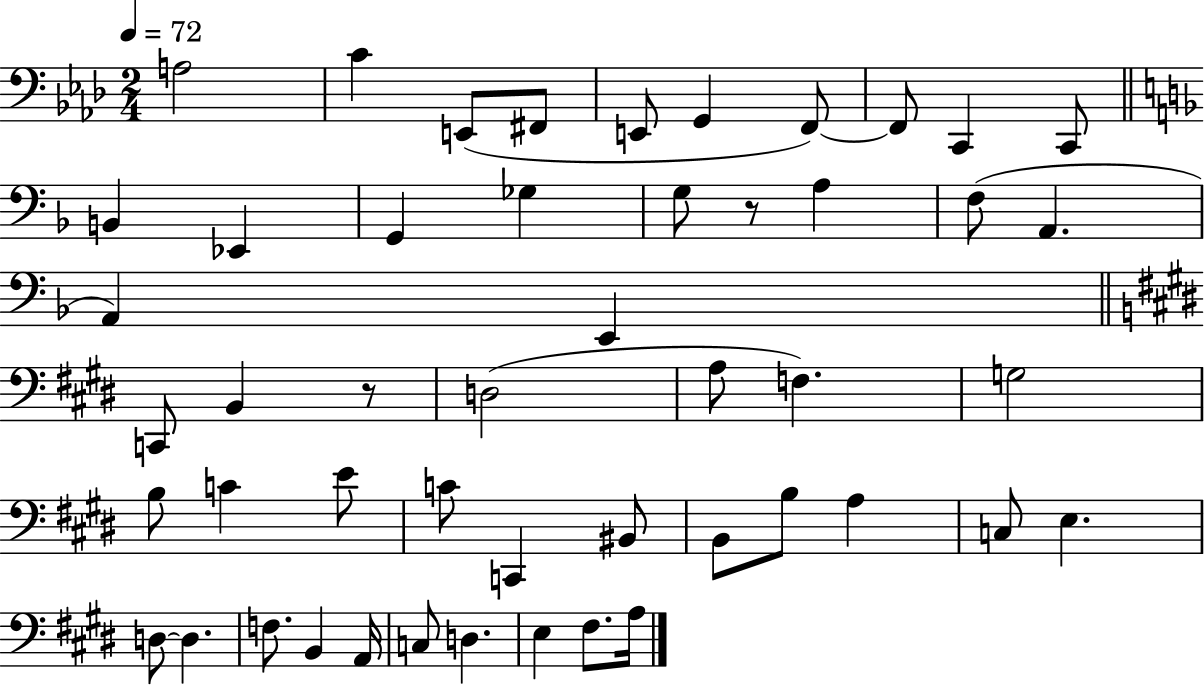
A3/h C4/q E2/e F#2/e E2/e G2/q F2/e F2/e C2/q C2/e B2/q Eb2/q G2/q Gb3/q G3/e R/e A3/q F3/e A2/q. A2/q E2/q C2/e B2/q R/e D3/h A3/e F3/q. G3/h B3/e C4/q E4/e C4/e C2/q B#2/e B2/e B3/e A3/q C3/e E3/q. D3/e D3/q. F3/e. B2/q A2/s C3/e D3/q. E3/q F#3/e. A3/s